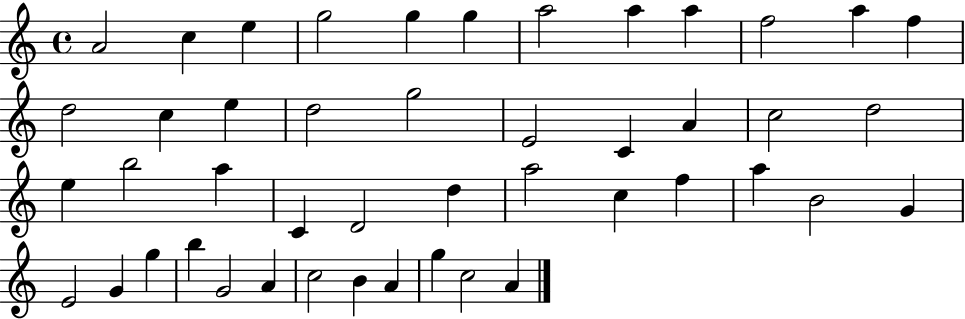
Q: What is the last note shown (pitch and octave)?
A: A4